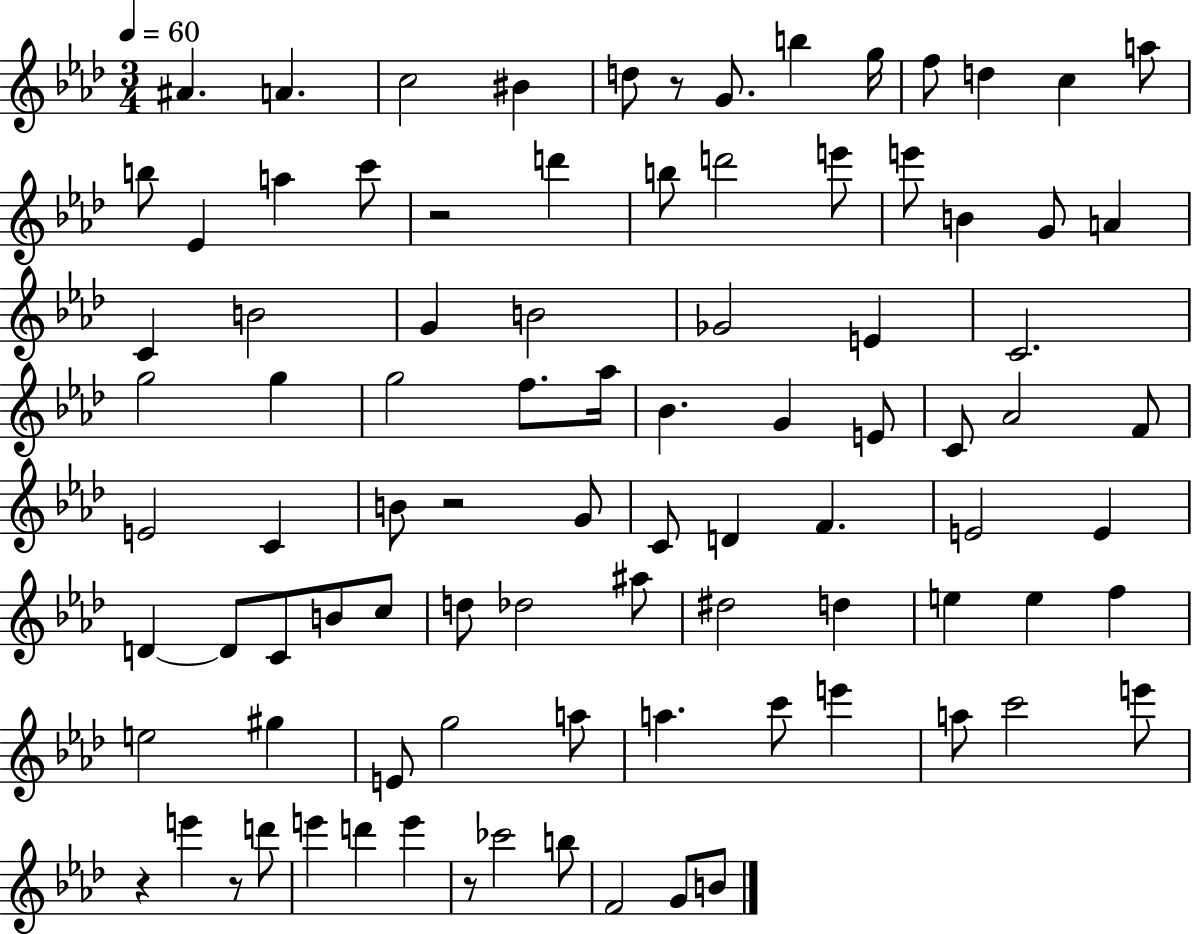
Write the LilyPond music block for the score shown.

{
  \clef treble
  \numericTimeSignature
  \time 3/4
  \key aes \major
  \tempo 4 = 60
  ais'4. a'4. | c''2 bis'4 | d''8 r8 g'8. b''4 g''16 | f''8 d''4 c''4 a''8 | \break b''8 ees'4 a''4 c'''8 | r2 d'''4 | b''8 d'''2 e'''8 | e'''8 b'4 g'8 a'4 | \break c'4 b'2 | g'4 b'2 | ges'2 e'4 | c'2. | \break g''2 g''4 | g''2 f''8. aes''16 | bes'4. g'4 e'8 | c'8 aes'2 f'8 | \break e'2 c'4 | b'8 r2 g'8 | c'8 d'4 f'4. | e'2 e'4 | \break d'4~ d'8 c'8 b'8 c''8 | d''8 des''2 ais''8 | dis''2 d''4 | e''4 e''4 f''4 | \break e''2 gis''4 | e'8 g''2 a''8 | a''4. c'''8 e'''4 | a''8 c'''2 e'''8 | \break r4 e'''4 r8 d'''8 | e'''4 d'''4 e'''4 | r8 ces'''2 b''8 | f'2 g'8 b'8 | \break \bar "|."
}